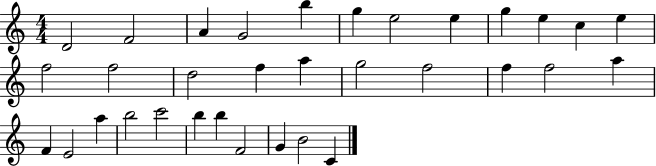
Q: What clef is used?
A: treble